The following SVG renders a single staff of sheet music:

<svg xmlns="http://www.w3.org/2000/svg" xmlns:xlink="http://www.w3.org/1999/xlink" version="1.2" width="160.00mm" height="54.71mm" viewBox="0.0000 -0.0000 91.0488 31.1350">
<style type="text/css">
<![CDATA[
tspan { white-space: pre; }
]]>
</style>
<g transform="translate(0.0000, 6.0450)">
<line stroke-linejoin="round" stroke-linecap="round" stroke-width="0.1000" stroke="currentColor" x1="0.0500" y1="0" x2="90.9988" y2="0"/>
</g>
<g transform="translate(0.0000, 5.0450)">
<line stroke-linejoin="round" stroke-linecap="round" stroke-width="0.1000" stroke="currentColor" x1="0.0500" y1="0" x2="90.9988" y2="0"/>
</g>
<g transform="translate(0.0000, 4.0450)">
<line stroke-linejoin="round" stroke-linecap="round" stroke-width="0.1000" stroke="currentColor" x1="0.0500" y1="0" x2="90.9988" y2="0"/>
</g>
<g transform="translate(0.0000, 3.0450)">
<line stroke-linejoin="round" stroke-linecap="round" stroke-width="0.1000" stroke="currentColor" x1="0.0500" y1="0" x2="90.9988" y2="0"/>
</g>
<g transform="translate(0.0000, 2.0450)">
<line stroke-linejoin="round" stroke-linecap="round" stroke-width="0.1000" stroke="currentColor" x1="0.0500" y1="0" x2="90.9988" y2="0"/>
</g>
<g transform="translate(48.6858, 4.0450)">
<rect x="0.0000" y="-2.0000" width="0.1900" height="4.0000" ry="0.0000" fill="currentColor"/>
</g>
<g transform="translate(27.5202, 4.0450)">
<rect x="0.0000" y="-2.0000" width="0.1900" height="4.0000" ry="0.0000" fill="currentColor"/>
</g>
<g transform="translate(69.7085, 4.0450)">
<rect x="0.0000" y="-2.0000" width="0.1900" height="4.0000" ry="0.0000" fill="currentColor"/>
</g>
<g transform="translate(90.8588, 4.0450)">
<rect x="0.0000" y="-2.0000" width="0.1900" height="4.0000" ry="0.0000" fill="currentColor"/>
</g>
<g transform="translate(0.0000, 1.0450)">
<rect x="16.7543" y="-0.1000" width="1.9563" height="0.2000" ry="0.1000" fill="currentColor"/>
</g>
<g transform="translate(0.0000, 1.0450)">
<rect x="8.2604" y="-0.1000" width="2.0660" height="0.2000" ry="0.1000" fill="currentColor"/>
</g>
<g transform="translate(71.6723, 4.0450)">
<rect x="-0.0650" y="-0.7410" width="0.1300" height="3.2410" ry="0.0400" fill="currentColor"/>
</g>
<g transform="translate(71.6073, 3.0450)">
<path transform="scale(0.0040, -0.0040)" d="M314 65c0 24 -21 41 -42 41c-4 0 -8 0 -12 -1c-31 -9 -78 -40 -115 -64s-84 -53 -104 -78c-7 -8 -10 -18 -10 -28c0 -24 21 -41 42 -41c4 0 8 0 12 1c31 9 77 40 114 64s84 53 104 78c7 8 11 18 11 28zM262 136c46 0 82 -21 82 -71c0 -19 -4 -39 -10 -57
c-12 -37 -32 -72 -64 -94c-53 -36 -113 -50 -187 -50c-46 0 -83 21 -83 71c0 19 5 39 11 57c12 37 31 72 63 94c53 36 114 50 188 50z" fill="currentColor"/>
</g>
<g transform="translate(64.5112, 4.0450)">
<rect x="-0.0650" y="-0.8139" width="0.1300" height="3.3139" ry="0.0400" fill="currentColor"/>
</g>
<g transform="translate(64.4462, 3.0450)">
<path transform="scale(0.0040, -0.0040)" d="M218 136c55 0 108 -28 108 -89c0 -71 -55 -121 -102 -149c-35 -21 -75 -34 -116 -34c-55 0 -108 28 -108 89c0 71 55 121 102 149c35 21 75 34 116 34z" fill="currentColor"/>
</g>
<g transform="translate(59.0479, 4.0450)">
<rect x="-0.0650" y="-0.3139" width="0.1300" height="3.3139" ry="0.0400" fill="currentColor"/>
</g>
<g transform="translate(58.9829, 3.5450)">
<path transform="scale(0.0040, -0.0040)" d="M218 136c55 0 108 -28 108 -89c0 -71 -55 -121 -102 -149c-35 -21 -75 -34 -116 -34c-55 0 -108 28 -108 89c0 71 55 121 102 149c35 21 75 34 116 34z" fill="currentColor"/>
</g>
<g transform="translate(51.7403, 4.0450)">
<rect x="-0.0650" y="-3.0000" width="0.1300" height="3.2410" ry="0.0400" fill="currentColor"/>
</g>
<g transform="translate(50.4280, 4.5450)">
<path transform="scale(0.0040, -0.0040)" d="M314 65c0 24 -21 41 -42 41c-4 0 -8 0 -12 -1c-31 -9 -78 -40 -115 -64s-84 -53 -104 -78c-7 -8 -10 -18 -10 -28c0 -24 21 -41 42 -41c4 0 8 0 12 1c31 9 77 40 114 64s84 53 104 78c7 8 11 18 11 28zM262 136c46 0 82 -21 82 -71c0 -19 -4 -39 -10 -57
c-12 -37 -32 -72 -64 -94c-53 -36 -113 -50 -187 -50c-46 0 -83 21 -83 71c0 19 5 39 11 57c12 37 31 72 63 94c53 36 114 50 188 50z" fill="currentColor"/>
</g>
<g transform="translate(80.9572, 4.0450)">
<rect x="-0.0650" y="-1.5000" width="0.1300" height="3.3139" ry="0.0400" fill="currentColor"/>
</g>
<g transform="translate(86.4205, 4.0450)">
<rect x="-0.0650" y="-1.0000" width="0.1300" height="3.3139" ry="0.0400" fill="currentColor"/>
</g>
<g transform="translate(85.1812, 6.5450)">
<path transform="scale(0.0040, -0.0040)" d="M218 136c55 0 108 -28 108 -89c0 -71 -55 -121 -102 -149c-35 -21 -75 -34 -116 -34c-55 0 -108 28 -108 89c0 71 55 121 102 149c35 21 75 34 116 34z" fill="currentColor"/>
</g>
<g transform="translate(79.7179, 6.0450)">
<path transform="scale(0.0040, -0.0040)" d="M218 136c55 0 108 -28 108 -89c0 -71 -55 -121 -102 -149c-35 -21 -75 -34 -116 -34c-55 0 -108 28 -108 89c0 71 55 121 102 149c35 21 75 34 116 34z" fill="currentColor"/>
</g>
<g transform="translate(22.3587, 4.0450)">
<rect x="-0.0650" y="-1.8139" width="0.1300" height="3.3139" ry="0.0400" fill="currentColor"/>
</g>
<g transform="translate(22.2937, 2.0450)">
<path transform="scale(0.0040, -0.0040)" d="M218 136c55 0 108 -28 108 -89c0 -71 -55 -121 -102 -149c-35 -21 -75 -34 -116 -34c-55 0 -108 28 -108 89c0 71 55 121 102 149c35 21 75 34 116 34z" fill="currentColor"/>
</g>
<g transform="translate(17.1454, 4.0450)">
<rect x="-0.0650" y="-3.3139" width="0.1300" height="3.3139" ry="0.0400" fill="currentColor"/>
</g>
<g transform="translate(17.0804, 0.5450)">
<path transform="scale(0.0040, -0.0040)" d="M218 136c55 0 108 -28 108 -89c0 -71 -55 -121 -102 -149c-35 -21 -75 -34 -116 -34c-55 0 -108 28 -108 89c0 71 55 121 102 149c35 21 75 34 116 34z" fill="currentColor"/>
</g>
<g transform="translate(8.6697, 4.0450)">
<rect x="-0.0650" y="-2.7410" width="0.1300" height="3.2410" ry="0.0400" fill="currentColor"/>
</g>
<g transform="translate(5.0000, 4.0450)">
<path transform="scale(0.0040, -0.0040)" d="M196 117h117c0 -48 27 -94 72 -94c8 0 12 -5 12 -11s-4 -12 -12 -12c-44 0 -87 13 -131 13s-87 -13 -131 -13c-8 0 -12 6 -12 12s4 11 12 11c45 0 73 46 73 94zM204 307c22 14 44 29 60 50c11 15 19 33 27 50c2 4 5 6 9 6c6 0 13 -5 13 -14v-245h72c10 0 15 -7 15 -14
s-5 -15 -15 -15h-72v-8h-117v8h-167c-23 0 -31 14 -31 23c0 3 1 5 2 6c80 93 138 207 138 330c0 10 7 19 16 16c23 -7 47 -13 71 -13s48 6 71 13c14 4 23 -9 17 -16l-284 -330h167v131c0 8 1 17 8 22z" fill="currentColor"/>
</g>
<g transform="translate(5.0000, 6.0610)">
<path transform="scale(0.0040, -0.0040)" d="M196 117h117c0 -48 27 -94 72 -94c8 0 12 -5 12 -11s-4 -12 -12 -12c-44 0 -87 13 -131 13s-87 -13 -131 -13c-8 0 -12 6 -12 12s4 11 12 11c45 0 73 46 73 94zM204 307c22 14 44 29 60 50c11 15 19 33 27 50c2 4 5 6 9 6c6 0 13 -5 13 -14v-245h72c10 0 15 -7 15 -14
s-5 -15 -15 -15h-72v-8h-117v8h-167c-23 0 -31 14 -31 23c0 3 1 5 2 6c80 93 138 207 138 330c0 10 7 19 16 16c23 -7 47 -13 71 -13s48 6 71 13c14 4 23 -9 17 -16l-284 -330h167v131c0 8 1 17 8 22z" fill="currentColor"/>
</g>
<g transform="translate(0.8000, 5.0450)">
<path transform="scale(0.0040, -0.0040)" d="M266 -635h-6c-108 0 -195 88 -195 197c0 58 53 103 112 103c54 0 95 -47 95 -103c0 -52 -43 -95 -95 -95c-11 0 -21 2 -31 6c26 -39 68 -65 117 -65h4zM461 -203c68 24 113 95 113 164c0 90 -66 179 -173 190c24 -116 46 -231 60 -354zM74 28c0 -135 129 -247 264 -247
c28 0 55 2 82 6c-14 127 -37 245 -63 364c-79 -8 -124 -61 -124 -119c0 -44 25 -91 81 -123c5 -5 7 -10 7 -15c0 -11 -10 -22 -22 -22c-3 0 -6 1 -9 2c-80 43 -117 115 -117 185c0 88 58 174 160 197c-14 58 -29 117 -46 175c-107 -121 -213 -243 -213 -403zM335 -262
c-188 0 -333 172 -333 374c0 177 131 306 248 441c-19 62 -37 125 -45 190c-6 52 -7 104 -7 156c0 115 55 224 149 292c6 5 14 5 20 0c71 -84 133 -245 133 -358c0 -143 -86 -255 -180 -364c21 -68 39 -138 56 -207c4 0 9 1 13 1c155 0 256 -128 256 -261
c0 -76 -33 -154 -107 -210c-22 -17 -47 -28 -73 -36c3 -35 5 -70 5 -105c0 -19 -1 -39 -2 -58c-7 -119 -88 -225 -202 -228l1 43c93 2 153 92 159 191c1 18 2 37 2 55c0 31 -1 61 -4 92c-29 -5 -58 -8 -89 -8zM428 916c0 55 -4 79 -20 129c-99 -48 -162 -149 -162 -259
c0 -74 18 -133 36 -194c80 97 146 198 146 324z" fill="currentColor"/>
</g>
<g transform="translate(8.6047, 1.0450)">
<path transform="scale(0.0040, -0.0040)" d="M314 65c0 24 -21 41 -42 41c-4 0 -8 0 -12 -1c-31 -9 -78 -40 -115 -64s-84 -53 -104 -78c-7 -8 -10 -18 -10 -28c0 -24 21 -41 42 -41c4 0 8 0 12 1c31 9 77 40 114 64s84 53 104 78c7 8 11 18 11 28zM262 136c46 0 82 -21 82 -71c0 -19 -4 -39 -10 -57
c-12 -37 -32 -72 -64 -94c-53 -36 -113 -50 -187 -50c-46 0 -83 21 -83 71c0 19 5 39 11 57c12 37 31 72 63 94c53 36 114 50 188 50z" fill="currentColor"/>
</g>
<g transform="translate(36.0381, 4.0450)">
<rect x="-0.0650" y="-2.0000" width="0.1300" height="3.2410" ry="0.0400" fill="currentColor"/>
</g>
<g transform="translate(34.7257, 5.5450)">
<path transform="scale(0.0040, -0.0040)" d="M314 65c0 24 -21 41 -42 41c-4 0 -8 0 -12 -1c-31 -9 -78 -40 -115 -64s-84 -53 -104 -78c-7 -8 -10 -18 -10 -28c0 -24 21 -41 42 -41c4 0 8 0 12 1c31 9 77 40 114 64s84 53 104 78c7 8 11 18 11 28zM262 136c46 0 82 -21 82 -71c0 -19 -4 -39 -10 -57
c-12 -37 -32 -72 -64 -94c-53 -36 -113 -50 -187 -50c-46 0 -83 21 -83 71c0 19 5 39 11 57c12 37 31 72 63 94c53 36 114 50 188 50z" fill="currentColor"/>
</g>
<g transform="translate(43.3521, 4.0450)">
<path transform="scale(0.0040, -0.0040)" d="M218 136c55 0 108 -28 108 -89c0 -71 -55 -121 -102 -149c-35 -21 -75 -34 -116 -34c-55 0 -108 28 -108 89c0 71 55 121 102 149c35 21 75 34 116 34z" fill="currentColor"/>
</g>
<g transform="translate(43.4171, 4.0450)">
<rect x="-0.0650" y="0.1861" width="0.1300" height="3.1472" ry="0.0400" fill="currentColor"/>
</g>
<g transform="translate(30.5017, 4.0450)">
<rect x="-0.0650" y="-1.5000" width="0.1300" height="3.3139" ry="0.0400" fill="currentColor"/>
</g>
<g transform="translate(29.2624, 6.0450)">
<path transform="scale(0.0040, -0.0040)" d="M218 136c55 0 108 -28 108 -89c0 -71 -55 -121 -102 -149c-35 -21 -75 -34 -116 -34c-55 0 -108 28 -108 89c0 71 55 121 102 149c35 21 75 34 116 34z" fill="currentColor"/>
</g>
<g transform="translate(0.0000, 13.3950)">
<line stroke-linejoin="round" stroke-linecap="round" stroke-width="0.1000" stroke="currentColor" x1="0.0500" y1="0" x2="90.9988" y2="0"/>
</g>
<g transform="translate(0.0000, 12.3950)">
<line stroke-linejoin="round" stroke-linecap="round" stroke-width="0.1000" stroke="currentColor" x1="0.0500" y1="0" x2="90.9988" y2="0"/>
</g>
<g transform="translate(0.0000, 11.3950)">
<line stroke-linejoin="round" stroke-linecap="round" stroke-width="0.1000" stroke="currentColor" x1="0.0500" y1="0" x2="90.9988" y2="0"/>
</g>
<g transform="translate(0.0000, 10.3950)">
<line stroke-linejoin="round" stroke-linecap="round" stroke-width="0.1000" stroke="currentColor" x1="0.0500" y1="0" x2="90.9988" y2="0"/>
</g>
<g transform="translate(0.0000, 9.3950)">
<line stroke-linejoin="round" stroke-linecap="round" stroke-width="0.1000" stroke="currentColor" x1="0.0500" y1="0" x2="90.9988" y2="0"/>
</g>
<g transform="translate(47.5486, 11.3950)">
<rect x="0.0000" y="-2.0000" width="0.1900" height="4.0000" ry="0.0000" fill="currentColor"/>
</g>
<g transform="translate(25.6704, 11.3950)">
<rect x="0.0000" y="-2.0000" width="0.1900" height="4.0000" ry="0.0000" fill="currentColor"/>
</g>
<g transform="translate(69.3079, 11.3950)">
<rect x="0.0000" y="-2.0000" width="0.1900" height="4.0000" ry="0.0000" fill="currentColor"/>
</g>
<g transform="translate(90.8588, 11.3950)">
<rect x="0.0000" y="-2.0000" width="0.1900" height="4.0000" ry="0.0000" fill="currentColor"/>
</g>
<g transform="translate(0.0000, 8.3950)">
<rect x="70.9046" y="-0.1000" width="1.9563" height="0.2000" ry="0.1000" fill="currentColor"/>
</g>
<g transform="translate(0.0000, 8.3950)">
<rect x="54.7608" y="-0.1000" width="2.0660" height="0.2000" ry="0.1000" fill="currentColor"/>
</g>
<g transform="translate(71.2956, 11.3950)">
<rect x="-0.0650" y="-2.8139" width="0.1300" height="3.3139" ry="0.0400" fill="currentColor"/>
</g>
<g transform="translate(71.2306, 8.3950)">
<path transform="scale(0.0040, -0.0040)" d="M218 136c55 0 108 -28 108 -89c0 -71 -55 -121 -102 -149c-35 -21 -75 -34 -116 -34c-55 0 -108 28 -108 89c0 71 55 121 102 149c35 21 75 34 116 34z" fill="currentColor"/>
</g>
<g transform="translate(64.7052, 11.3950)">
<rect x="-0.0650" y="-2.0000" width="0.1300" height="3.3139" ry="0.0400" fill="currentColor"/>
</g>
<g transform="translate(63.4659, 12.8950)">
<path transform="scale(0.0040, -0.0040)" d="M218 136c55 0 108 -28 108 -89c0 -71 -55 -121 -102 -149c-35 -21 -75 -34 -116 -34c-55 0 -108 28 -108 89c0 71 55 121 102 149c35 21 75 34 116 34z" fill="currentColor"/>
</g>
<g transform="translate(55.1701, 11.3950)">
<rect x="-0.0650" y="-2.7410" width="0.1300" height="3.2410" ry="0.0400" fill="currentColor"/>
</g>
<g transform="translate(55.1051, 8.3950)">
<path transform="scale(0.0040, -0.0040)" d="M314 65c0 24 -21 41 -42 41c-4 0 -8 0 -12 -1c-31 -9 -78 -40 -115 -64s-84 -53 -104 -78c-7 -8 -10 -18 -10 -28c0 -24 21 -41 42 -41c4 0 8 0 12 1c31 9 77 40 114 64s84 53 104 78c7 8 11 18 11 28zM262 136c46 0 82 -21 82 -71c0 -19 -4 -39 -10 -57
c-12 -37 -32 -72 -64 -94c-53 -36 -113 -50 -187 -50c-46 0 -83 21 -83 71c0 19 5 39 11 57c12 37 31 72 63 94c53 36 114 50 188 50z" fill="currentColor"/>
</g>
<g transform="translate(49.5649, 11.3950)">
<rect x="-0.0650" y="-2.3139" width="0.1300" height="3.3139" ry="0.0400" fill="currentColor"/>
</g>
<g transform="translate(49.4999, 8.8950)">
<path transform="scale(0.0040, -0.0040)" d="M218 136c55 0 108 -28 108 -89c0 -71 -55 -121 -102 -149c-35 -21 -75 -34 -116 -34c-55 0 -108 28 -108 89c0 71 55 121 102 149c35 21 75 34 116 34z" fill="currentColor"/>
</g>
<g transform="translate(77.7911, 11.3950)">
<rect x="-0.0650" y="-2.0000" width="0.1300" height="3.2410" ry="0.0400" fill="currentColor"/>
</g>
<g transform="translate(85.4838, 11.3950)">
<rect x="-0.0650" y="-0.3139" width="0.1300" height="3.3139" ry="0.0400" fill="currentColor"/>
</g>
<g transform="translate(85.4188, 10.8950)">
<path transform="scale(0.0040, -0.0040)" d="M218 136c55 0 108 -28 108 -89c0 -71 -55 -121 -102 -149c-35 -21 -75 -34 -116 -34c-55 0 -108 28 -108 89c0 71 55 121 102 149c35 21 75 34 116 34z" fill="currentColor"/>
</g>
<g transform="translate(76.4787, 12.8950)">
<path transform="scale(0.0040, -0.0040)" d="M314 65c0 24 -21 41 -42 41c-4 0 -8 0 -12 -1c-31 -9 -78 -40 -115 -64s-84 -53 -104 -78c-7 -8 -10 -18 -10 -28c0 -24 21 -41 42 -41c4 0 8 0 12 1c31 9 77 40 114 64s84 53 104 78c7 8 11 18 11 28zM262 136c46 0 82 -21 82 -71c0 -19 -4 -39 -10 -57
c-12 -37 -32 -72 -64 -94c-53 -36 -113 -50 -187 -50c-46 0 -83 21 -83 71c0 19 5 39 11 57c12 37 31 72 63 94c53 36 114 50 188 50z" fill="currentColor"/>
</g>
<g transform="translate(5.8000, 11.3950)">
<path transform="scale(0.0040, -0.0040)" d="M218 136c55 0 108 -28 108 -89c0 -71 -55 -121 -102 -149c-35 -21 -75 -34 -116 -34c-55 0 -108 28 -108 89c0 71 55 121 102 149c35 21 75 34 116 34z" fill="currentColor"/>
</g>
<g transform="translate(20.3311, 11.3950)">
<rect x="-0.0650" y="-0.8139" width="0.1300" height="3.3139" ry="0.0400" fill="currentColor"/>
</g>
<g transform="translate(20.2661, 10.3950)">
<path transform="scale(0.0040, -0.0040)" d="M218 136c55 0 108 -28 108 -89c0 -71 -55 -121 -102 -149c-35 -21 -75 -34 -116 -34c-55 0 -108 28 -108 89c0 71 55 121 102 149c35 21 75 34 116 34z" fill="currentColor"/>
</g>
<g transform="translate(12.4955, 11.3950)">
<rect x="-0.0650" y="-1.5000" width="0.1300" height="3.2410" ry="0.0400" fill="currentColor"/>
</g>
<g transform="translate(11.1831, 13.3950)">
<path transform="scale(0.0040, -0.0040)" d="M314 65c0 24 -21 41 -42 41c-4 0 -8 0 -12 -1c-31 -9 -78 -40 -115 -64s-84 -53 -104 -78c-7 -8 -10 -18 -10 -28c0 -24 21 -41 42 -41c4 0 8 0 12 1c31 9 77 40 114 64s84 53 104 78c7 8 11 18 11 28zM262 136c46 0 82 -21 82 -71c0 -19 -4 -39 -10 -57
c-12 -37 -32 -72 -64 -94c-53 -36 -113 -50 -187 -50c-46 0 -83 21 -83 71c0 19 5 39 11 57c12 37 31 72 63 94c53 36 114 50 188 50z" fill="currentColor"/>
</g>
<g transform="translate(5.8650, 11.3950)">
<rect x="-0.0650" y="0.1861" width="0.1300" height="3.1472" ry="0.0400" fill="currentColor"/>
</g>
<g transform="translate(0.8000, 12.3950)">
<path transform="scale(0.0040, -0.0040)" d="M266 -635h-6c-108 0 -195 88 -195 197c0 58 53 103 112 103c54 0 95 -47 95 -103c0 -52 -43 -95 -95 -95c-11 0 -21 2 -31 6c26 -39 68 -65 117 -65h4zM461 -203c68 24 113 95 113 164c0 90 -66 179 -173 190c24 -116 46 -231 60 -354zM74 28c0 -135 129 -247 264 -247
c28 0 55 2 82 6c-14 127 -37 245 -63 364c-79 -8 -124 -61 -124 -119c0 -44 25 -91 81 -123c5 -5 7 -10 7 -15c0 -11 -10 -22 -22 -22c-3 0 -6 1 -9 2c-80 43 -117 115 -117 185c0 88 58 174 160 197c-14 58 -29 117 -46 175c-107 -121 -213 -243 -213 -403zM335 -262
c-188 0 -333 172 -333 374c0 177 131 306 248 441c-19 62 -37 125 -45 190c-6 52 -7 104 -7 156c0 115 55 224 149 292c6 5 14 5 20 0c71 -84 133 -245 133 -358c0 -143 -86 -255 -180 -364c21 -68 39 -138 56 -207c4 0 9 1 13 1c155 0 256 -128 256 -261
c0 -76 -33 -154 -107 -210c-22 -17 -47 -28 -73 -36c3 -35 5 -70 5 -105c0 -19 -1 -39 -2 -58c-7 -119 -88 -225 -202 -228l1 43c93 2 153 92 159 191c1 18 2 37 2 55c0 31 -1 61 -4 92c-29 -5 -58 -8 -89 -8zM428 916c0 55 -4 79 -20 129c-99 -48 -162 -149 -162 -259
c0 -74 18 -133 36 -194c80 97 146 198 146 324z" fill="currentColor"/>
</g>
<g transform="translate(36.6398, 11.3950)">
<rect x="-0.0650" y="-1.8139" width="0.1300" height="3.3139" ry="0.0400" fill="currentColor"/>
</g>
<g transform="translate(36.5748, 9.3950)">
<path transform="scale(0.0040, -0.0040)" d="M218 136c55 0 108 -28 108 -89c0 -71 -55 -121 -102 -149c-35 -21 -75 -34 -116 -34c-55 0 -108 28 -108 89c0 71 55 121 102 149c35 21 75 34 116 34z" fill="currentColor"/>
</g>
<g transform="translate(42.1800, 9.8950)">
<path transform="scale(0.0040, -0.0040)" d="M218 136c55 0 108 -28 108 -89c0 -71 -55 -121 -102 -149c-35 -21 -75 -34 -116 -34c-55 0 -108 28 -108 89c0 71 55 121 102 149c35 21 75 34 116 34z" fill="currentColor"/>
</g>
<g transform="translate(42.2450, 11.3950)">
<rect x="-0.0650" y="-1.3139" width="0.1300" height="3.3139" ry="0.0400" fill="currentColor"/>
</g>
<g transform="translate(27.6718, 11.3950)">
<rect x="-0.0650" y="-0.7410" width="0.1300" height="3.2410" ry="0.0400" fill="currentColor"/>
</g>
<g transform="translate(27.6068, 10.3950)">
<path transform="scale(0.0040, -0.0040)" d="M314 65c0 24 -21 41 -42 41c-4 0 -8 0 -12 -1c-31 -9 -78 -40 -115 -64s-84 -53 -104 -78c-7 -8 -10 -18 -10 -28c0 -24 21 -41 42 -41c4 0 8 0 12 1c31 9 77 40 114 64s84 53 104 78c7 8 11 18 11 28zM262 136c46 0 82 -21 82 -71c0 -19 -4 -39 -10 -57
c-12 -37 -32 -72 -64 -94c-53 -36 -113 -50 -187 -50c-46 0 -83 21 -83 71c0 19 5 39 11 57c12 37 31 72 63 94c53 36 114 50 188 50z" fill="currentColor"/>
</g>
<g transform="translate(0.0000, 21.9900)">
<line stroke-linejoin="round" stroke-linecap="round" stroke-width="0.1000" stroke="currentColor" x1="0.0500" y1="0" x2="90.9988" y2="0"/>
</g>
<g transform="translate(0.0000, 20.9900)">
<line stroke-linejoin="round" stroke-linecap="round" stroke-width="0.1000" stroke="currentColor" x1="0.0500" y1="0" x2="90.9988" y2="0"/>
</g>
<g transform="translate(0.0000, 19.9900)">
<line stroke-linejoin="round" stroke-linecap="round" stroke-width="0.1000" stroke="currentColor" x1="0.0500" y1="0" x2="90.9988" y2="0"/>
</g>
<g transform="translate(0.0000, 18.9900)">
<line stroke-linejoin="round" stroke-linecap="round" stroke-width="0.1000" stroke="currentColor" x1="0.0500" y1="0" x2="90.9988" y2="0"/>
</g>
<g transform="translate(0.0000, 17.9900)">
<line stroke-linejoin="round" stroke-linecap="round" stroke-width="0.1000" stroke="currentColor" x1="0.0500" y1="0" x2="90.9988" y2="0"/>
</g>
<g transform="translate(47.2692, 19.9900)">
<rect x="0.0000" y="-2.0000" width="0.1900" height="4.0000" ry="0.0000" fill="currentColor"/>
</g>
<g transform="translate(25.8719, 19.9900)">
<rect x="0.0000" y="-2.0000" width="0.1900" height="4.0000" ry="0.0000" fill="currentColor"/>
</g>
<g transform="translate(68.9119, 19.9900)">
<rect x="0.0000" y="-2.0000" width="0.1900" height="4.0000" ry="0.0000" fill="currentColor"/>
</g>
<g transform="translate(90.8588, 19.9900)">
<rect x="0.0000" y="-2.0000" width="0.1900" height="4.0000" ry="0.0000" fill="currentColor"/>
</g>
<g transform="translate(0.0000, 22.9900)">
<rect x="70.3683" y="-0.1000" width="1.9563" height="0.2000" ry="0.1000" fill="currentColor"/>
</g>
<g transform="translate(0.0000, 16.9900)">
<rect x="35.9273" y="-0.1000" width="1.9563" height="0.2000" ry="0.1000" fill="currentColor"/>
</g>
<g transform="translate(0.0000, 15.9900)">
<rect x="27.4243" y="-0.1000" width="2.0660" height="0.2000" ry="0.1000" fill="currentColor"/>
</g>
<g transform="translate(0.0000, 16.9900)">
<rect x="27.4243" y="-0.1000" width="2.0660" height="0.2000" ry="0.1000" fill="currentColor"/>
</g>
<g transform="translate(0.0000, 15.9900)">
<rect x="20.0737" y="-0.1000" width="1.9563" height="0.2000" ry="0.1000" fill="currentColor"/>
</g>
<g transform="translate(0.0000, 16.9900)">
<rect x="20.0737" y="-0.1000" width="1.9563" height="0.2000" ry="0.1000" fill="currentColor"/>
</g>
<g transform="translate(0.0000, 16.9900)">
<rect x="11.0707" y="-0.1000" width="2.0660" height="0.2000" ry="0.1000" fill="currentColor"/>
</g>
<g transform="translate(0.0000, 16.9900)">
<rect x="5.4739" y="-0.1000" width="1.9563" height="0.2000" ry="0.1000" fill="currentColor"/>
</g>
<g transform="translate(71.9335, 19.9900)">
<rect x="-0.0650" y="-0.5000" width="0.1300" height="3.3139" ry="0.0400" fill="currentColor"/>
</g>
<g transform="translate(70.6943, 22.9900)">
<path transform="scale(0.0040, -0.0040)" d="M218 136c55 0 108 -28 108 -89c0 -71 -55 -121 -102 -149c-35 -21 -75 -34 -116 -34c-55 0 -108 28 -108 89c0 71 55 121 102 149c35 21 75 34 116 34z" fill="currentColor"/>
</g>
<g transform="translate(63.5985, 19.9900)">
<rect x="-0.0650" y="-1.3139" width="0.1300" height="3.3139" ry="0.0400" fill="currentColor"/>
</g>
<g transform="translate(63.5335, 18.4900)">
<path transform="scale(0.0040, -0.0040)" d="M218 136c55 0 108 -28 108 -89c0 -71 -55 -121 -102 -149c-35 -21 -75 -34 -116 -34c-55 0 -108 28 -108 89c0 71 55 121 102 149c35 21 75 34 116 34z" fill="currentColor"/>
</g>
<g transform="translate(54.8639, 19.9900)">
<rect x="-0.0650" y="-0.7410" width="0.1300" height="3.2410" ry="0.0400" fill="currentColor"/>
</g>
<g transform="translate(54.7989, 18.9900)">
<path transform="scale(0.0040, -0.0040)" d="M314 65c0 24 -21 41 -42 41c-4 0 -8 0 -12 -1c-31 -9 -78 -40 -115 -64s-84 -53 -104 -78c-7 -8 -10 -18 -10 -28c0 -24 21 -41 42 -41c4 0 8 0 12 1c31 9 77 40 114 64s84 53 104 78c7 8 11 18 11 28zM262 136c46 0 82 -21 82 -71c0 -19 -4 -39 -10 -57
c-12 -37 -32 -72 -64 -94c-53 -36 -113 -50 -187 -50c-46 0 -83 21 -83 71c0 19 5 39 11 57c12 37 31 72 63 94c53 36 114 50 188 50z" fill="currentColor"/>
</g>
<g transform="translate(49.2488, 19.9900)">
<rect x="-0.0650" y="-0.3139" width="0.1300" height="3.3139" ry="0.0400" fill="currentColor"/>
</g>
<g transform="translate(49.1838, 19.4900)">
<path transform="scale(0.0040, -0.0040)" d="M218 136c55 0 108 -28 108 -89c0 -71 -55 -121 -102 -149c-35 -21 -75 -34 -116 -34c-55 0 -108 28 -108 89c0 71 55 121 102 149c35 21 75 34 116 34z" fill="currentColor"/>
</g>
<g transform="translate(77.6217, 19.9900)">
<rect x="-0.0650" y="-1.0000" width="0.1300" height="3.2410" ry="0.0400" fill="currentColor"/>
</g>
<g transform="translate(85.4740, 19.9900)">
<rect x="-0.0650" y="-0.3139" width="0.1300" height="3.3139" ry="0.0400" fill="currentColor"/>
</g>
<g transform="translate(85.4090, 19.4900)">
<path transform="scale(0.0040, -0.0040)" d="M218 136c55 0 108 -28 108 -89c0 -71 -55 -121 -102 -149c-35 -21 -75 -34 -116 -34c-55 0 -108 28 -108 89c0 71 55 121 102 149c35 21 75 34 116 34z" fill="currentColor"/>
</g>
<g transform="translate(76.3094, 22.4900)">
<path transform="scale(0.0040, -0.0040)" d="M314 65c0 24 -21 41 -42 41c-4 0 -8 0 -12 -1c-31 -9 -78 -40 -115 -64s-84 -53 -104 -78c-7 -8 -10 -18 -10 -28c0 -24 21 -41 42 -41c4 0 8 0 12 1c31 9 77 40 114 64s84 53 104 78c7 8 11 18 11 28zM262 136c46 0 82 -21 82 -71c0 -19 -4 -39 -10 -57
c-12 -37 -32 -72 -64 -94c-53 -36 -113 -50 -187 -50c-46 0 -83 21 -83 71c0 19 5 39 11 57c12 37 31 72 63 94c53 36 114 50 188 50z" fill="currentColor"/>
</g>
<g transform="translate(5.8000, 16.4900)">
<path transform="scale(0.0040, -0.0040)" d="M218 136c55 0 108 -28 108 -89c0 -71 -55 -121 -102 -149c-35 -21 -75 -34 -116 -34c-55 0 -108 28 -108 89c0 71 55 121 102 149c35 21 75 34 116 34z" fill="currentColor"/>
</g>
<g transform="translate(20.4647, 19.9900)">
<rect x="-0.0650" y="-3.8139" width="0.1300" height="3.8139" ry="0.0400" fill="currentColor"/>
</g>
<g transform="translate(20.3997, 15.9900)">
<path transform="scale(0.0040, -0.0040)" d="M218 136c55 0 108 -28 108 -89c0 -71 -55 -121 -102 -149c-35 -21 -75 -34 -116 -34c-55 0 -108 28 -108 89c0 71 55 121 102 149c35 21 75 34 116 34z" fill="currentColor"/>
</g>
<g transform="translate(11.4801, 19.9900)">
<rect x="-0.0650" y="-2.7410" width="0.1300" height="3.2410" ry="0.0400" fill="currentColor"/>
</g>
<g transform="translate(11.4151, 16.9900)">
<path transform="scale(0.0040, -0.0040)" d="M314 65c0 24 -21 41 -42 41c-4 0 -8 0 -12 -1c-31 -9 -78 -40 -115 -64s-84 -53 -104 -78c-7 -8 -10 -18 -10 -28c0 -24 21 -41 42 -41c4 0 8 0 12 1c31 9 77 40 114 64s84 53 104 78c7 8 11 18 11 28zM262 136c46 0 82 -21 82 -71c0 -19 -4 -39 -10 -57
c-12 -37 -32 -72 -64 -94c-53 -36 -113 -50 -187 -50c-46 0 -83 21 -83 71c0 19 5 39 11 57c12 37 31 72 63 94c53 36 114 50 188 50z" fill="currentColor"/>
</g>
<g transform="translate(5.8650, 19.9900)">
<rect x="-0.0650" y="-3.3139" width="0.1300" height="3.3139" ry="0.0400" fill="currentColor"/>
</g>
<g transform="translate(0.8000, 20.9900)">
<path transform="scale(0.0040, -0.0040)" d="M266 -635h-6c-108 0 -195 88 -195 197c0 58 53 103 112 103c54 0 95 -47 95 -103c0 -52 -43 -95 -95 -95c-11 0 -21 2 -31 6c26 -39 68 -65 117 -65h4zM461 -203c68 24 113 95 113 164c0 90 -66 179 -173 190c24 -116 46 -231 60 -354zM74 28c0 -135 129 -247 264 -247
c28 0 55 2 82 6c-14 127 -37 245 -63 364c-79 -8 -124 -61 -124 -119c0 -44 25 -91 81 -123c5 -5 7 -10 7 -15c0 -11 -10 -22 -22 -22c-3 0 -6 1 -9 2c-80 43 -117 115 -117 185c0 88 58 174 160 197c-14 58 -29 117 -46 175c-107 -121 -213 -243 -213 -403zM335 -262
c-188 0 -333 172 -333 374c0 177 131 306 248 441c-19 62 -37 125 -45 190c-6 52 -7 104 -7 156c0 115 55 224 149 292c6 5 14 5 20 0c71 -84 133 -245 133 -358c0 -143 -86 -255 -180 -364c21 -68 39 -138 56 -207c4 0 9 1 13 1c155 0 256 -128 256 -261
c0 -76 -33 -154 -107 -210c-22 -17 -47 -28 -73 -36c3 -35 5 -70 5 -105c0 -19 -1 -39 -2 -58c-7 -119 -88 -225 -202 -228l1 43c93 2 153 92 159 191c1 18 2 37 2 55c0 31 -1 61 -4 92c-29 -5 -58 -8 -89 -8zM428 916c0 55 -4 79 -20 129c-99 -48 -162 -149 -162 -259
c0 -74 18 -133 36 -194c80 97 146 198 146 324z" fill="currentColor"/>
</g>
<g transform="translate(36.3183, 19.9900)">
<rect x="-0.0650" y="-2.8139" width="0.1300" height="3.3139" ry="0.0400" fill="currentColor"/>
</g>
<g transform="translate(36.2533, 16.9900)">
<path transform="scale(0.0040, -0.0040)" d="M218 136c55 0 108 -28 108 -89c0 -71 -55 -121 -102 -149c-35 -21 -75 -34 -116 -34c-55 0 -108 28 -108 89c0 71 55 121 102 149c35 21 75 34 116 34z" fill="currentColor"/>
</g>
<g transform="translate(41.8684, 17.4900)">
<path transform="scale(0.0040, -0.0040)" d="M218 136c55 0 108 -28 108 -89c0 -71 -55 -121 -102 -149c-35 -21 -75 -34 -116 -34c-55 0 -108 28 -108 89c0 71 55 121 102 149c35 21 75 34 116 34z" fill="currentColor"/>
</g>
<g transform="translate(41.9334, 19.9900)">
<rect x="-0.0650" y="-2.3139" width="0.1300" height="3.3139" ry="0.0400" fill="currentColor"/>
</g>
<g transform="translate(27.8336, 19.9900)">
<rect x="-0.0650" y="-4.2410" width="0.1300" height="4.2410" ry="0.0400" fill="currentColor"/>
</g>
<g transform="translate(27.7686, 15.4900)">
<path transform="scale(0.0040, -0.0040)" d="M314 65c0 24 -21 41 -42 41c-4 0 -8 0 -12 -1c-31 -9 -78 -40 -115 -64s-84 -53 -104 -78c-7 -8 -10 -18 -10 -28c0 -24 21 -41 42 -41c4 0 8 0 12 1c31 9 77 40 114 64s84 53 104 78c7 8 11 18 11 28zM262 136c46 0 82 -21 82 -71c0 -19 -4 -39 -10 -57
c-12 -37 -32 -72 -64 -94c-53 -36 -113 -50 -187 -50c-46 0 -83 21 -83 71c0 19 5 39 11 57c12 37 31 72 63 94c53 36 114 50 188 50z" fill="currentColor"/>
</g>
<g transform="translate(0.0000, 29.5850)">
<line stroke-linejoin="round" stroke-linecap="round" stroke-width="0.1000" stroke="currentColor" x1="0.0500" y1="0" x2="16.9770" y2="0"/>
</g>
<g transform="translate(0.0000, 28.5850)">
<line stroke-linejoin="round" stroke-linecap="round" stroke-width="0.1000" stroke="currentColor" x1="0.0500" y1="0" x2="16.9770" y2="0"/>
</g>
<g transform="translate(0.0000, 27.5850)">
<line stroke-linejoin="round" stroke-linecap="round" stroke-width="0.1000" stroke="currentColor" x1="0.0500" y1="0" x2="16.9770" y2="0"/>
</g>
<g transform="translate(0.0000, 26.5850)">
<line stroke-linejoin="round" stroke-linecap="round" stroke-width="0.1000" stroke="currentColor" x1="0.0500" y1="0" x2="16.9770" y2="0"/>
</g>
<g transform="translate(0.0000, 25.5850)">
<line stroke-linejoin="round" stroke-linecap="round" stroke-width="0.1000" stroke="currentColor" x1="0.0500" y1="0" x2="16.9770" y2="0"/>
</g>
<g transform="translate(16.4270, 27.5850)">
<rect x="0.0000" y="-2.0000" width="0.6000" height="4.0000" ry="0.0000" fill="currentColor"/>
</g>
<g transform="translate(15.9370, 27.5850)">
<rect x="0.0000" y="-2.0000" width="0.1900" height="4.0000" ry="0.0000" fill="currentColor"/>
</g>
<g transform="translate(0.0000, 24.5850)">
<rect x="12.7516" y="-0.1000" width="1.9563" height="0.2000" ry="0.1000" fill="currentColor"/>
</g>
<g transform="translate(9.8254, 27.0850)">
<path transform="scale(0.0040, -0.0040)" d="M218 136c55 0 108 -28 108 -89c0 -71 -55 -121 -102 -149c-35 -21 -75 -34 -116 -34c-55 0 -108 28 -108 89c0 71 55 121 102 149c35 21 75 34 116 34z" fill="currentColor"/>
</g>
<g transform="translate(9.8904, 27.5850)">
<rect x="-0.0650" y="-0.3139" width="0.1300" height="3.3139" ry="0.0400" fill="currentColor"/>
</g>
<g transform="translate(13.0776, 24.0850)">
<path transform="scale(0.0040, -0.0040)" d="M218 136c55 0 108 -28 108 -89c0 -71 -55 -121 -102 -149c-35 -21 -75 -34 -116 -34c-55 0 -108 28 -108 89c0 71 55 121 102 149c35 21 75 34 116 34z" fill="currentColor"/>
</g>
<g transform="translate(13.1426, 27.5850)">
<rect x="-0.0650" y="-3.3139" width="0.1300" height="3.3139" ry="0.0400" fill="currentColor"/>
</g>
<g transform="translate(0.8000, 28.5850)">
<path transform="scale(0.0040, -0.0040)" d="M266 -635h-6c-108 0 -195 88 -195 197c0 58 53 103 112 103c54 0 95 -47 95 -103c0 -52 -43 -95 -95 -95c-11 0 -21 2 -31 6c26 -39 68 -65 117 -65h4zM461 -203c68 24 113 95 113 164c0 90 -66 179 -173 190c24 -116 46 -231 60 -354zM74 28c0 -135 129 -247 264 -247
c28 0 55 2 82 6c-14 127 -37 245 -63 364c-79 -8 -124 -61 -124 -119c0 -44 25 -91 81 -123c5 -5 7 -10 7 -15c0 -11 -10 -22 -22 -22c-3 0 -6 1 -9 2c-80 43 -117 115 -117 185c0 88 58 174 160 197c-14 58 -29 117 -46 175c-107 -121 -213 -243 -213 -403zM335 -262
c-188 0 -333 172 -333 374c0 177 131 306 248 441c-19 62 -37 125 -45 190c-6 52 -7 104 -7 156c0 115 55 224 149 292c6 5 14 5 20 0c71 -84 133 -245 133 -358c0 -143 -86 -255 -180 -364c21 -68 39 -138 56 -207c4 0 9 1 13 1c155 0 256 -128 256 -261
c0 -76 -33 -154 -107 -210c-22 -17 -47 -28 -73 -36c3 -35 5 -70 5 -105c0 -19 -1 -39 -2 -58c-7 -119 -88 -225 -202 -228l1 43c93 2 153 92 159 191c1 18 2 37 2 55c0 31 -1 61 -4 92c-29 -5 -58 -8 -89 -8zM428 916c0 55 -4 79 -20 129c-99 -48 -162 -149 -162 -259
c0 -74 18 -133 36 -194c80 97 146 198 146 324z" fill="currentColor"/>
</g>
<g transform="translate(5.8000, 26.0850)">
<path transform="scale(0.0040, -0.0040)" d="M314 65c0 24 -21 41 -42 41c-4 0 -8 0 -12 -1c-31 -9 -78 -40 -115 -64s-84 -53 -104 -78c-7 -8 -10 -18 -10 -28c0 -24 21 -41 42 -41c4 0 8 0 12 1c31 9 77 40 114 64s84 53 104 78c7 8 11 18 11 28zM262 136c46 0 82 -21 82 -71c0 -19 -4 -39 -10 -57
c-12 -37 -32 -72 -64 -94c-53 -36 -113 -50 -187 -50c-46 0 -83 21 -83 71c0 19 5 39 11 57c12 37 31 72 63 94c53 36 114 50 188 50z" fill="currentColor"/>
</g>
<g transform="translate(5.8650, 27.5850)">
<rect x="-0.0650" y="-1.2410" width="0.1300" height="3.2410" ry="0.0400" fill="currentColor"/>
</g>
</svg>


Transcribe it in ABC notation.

X:1
T:
M:4/4
L:1/8
K:C
a4 b2 f2 | E2 F4 B2 | A4 c2 d2 | d4 E2 D2 |
B2 E4 d2 | d4 f2 e2 | g2 a4 F2 | a2 F4 c2 |
b2 a4 c'2 | d'4 a2 g2 | c2 d4 e2 | C2 D4 c2 |
e4 c2 b2 |]